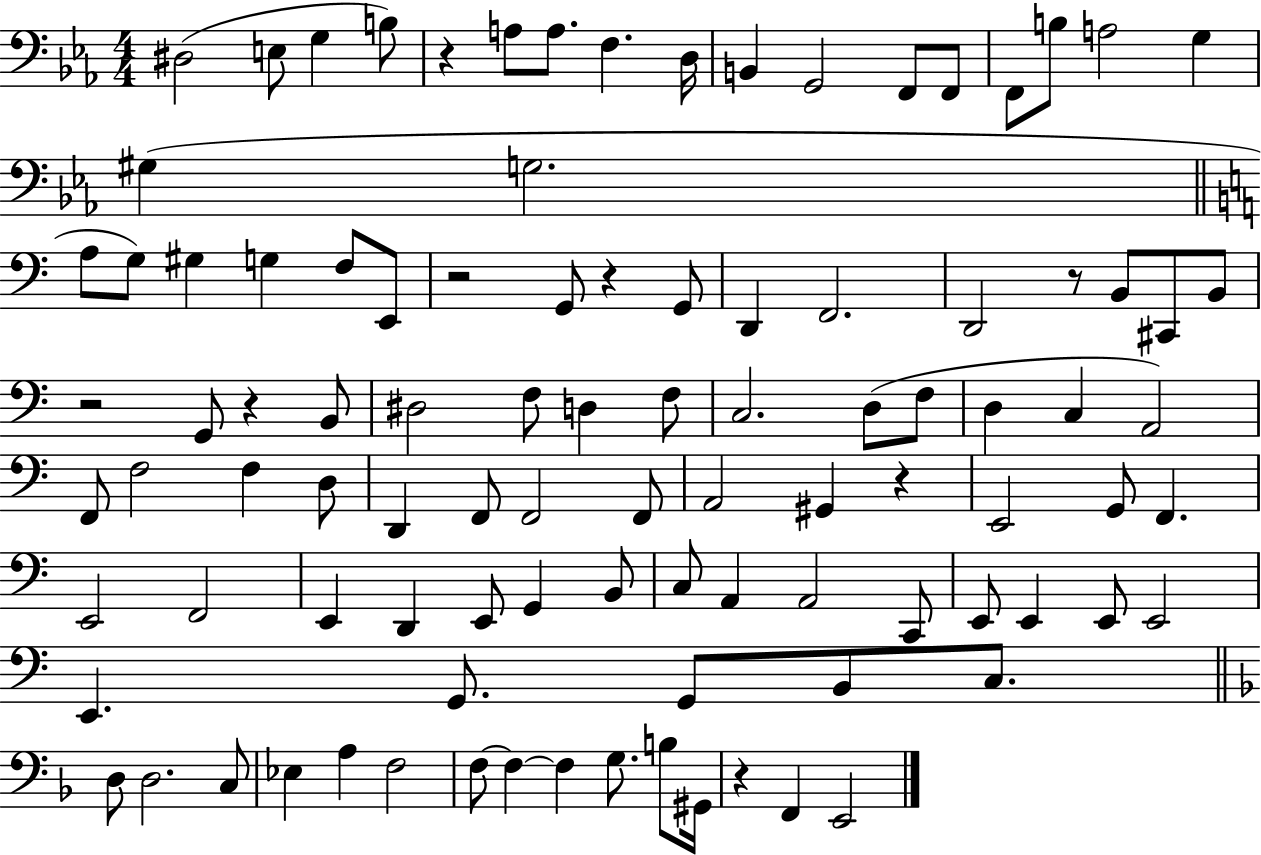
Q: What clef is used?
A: bass